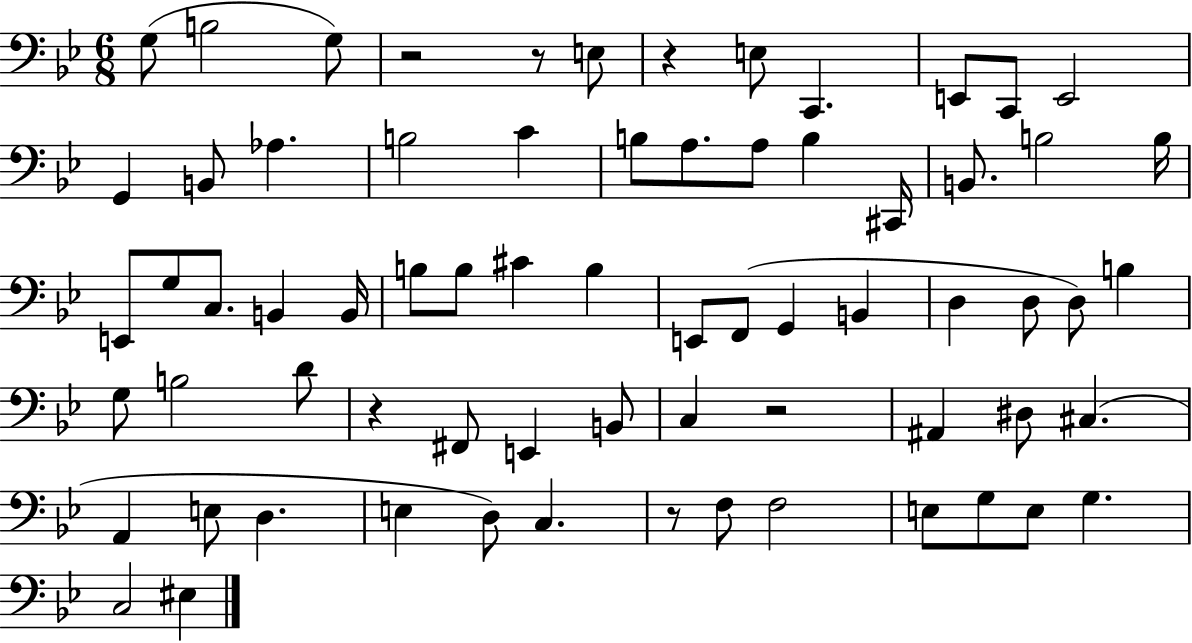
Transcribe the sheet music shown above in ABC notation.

X:1
T:
M:6/8
L:1/8
K:Bb clef=bass
(G, =B,4 G,) | z4 z =E, | z2 =E, C,,3 | =E,, C,, =E,,4 |
G,,2 =B,, _A,3 | =B,4 C2 | =B, A,3/2 A, =B,2 ^C,,/2 | =B,,3/2 =B,4 =B,/2 |
=E,, G, C,3/2 =B,,2 =B,,/2 | =B, =B, ^C2 =B,2 | =E,, (F,, G,,2 =B,,2 | D,2 D, D,) =B,2 |
G, =B,4 D | z2 ^F,, =E,,2 =B,, | C,2 z4 | ^A,,2 ^D, (^C,3 |
A,,2 =E, D,3 | =E,2 D,) C,3 | z F, F,4 | =E, G, =E, G,3 |
C,4 ^E,2 |]